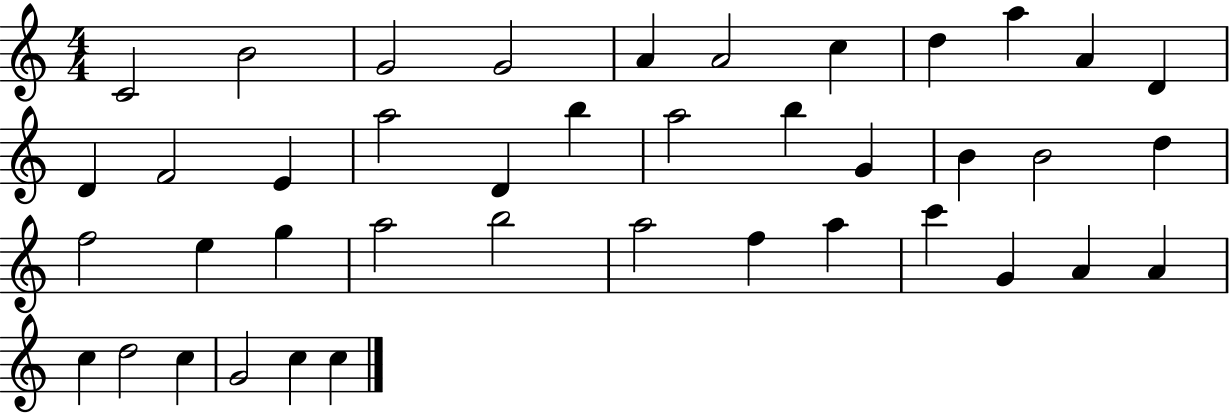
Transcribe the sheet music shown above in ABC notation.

X:1
T:
M:4/4
L:1/8
K:C
C4 B4 | G4 G4 | A2 A4 c2 | d2 a2 A2 D2 |
D2 F4 E2 | a4 D2 b2 | a4 b2 G2 | B2 B4 d2 |
f4 e2 g2 | a4 b4 | a4 f2 a2 | c'2 G2 A2 A2 |
c2 d4 c2 | G4 c2 c2 |]